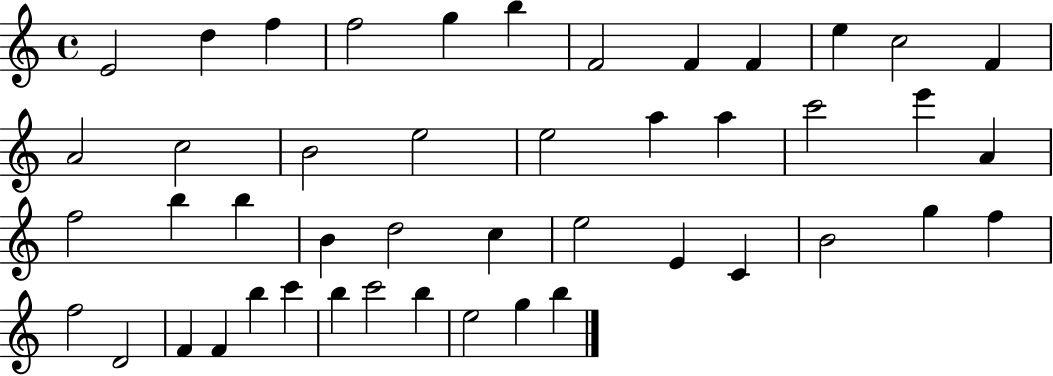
{
  \clef treble
  \time 4/4
  \defaultTimeSignature
  \key c \major
  e'2 d''4 f''4 | f''2 g''4 b''4 | f'2 f'4 f'4 | e''4 c''2 f'4 | \break a'2 c''2 | b'2 e''2 | e''2 a''4 a''4 | c'''2 e'''4 a'4 | \break f''2 b''4 b''4 | b'4 d''2 c''4 | e''2 e'4 c'4 | b'2 g''4 f''4 | \break f''2 d'2 | f'4 f'4 b''4 c'''4 | b''4 c'''2 b''4 | e''2 g''4 b''4 | \break \bar "|."
}